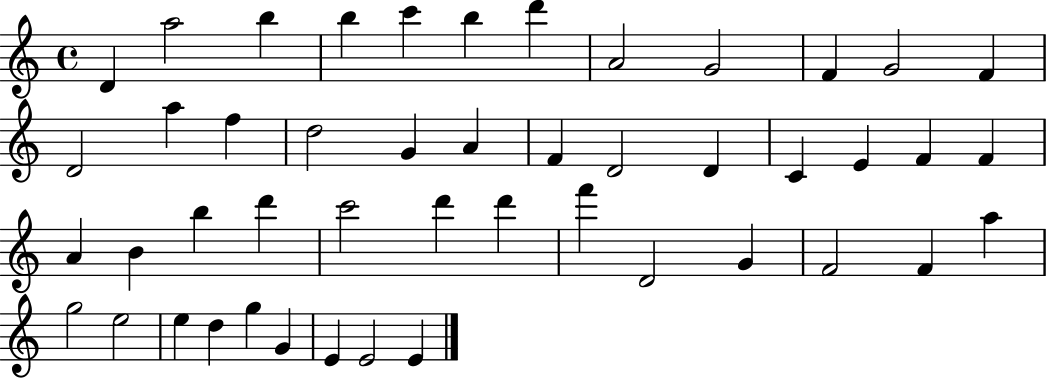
D4/q A5/h B5/q B5/q C6/q B5/q D6/q A4/h G4/h F4/q G4/h F4/q D4/h A5/q F5/q D5/h G4/q A4/q F4/q D4/h D4/q C4/q E4/q F4/q F4/q A4/q B4/q B5/q D6/q C6/h D6/q D6/q F6/q D4/h G4/q F4/h F4/q A5/q G5/h E5/h E5/q D5/q G5/q G4/q E4/q E4/h E4/q